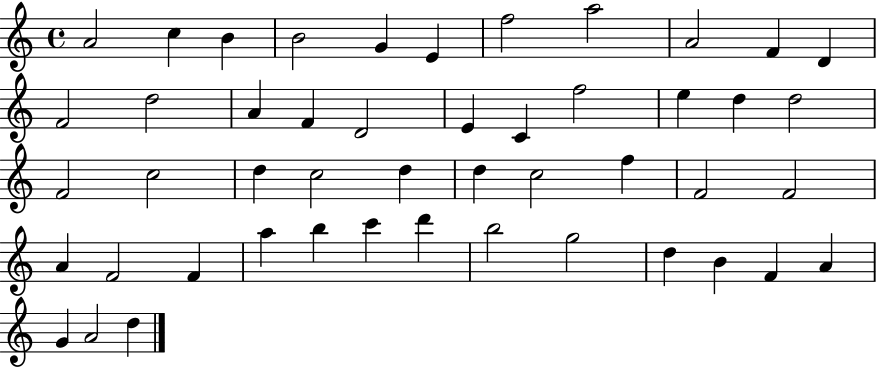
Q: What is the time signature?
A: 4/4